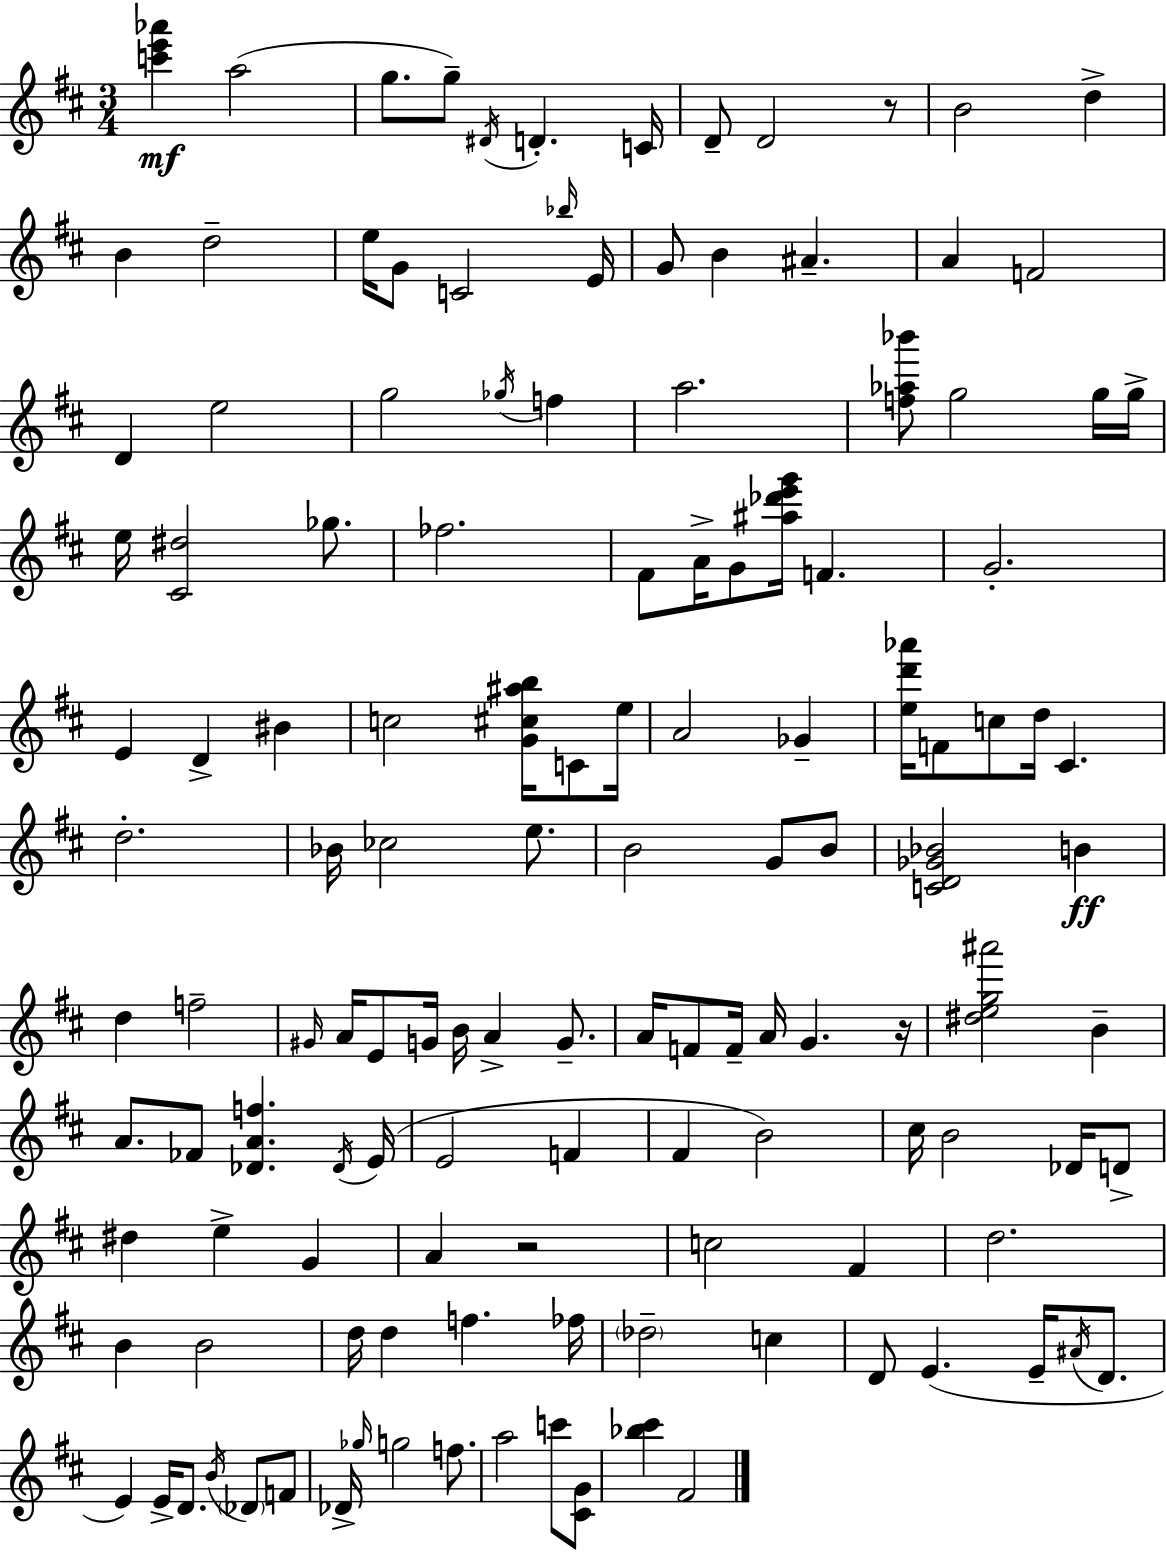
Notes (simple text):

[C6,E6,Ab6]/q A5/h G5/e. G5/e {D#4/s} D4/q. C4/s D4/e D4/h R/e B4/h D5/q B4/q D5/h E5/s G4/e C4/h {Bb5/s} E4/s G4/e B4/q A#4/q. A4/q F4/h D4/q E5/h G5/h {Gb5/s} F5/q A5/h. [F5,Ab5,Bb6]/e G5/h G5/s G5/s E5/s [C#4,D#5]/h Gb5/e. Fb5/h. F#4/e A4/s G4/e [A#5,Db6,E6,G6]/s F4/q. G4/h. E4/q D4/q B#4/q C5/h [G4,C#5,A#5,B5]/s C4/e E5/s A4/h Gb4/q [E5,D6,Ab6]/s F4/e C5/e D5/s C#4/q. D5/h. Bb4/s Cb5/h E5/e. B4/h G4/e B4/e [C4,D4,Gb4,Bb4]/h B4/q D5/q F5/h {G#4/s} A4/s E4/e G4/s B4/s A4/q G4/e. A4/s F4/e F4/s A4/s G4/q. R/s [D#5,E5,G5,A#6]/h B4/q A4/e. Fb4/e [Db4,A4,F5]/q. {Db4/s} E4/s E4/h F4/q F#4/q B4/h C#5/s B4/h Db4/s D4/e D#5/q E5/q G4/q A4/q R/h C5/h F#4/q D5/h. B4/q B4/h D5/s D5/q F5/q. Fb5/s Db5/h C5/q D4/e E4/q. E4/s {A#4/s} D4/e. E4/q E4/s D4/e. {B4/s} Db4/e F4/e Db4/s {Gb5/s} G5/h F5/e. A5/h C6/e [C#4,G4]/e [Bb5,C#6]/q F#4/h